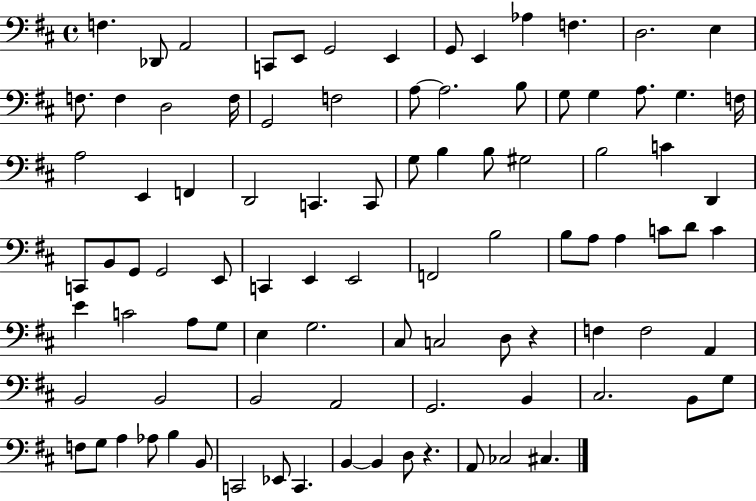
F3/q. Db2/e A2/h C2/e E2/e G2/h E2/q G2/e E2/q Ab3/q F3/q. D3/h. E3/q F3/e. F3/q D3/h F3/s G2/h F3/h A3/e A3/h. B3/e G3/e G3/q A3/e. G3/q. F3/s A3/h E2/q F2/q D2/h C2/q. C2/e G3/e B3/q B3/e G#3/h B3/h C4/q D2/q C2/e B2/e G2/e G2/h E2/e C2/q E2/q E2/h F2/h B3/h B3/e A3/e A3/q C4/e D4/e C4/q E4/q C4/h A3/e G3/e E3/q G3/h. C#3/e C3/h D3/e R/q F3/q F3/h A2/q B2/h B2/h B2/h A2/h G2/h. B2/q C#3/h. B2/e G3/e F3/e G3/e A3/q Ab3/e B3/q B2/e C2/h Eb2/e C2/q. B2/q B2/q D3/e R/q. A2/e Cb3/h C#3/q.